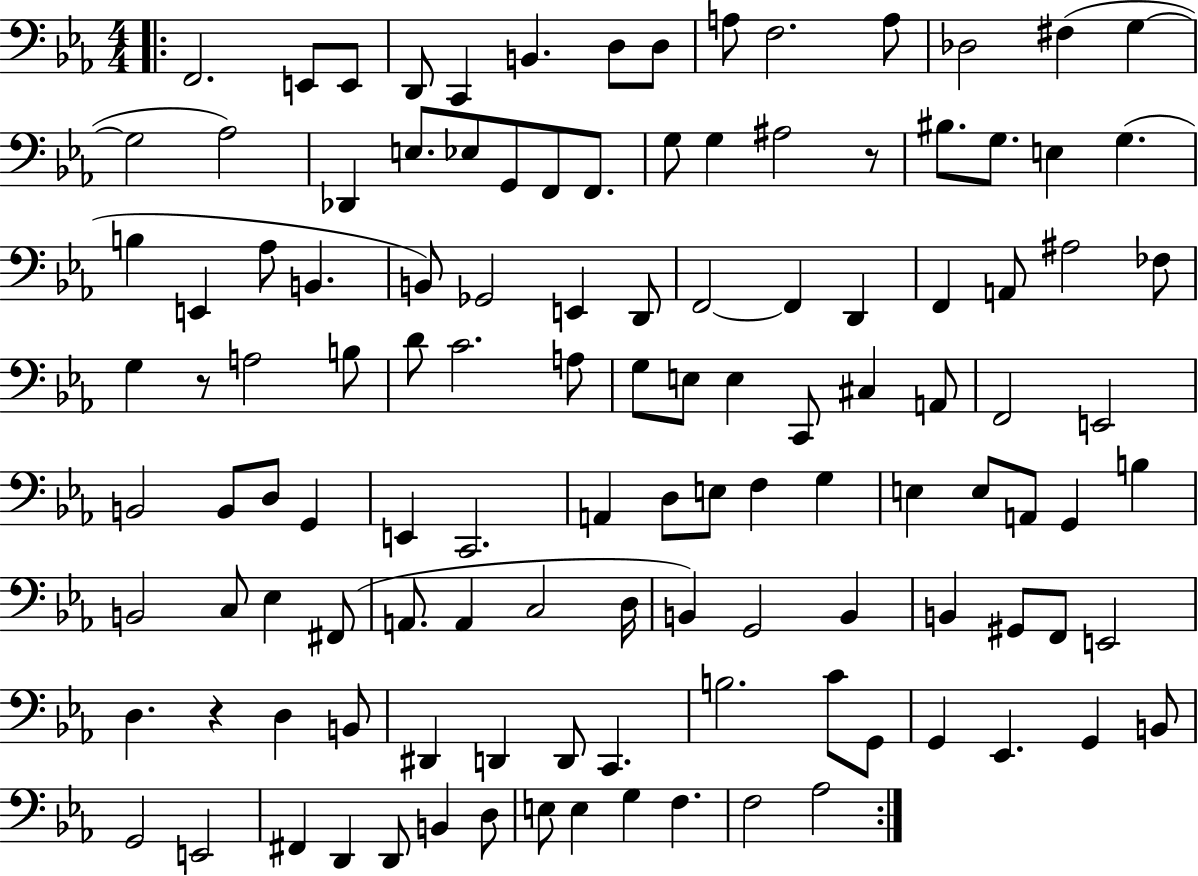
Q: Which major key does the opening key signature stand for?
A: Eb major